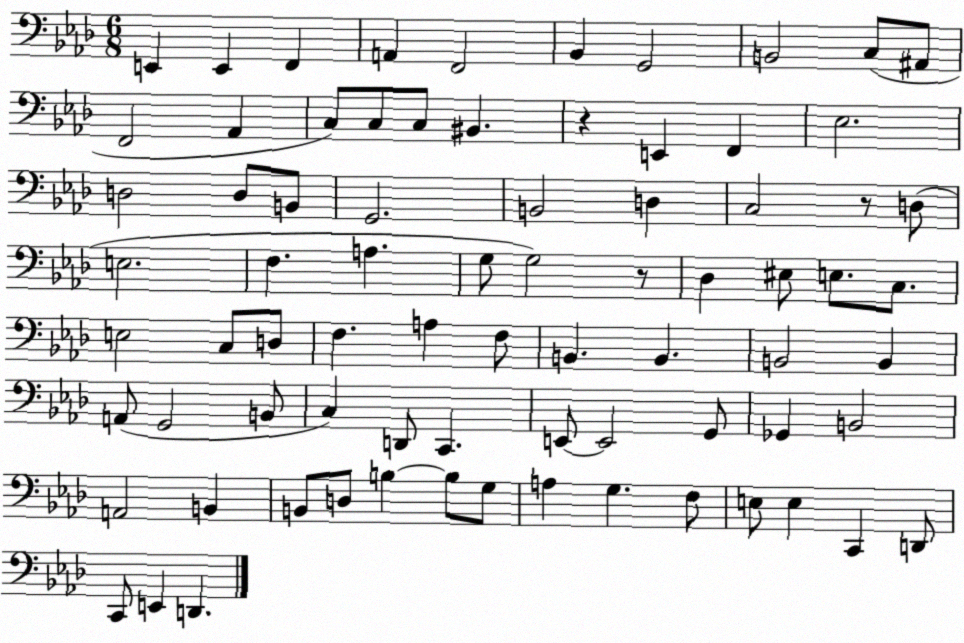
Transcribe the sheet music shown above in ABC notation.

X:1
T:
M:6/8
L:1/8
K:Ab clef=bass
=E,,2 =E,,2 F,,2 | =A,,2 F,,4 | B,,2 G,,4 | =B,,4 (C, ^A,, |
F,,4 A,,2 | C,) C, C, ^B,,3 | z2 =E,,2 F,,2 | E,6 |
=D,4 =D, =B,, | G,,6 | =B,,4 =D,2 | C,4 z (=D, |
=E,6 | F,3 =A,3 | G, G,4) z | D,2 ^E, =E,3/2 C,3/2 |
=E,4 C, =D, | F,3 =A,2 F, | =B,,3 =B,,3 | =B,,4 =B,,2 |
(=A,, G,,4 =B,, | C,2) =D,, C,,3 | =E,,- =E,,4 G,, | _G,,2 =B,,4 |
=A,,4 =B,,2 | =B,, =D, =B,2- =B, G, | =A,2 G,3 F, | =E, =E,2 C,,2 =D,, |
C,, =E,,2 =D,,3 |]